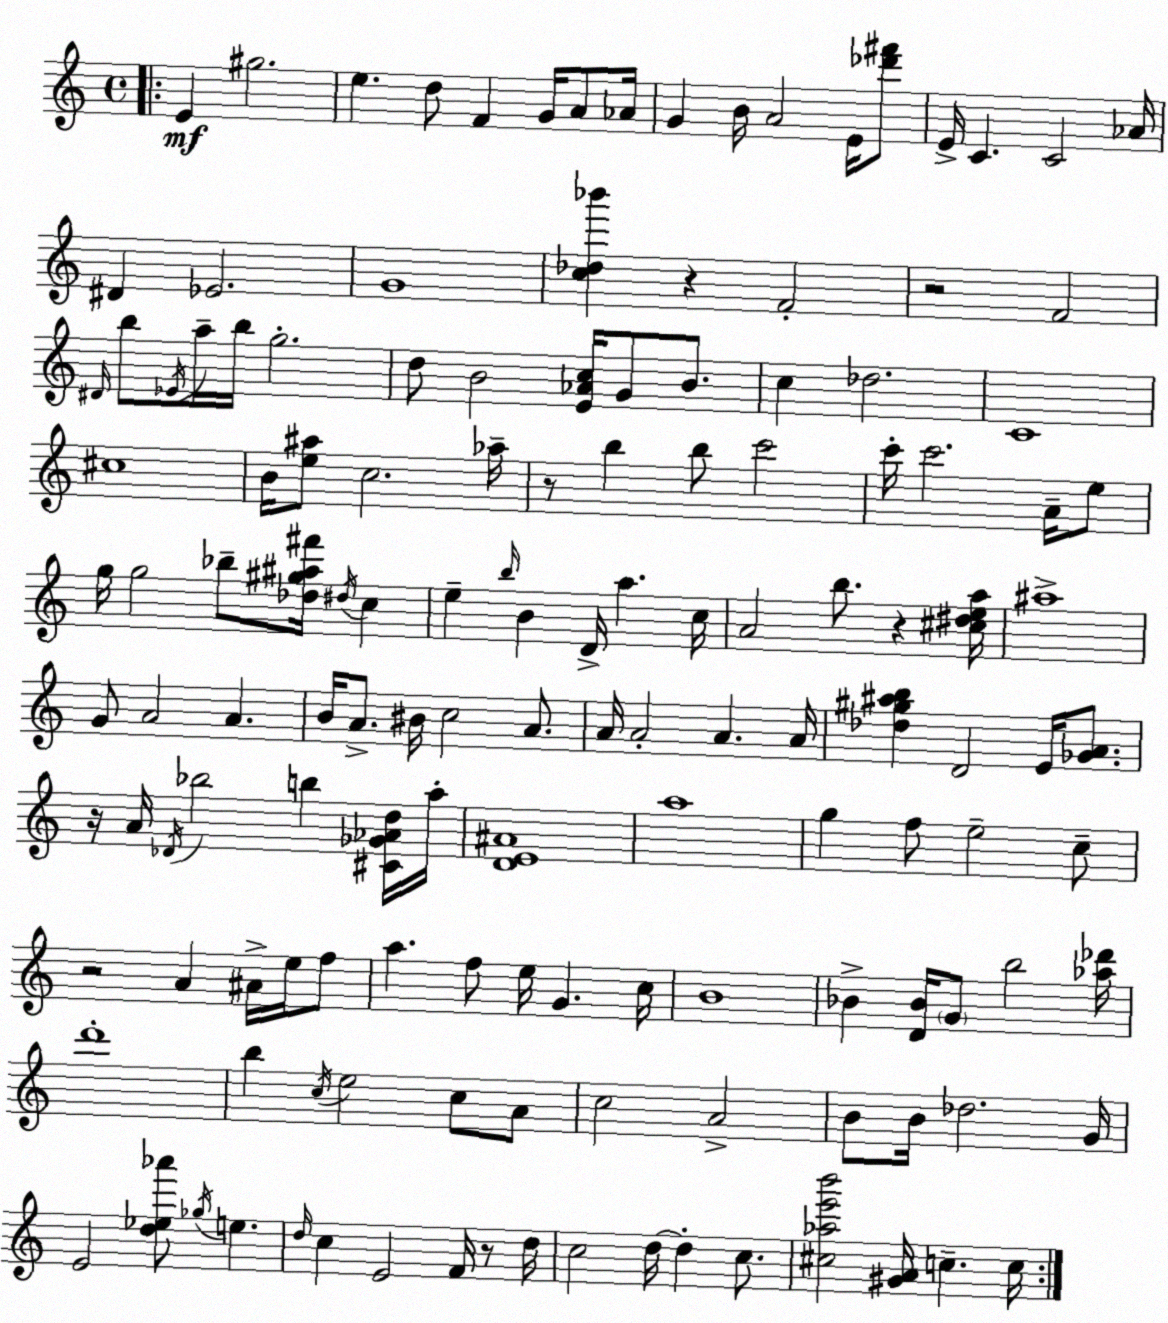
X:1
T:
M:C
L:1/8
K:Am
|: !mf!E2 ^g6 | e3 d F2 G/2 A _A/2 | G2 B/2 A4 E/2 [_d'^f'] | !accent!E/2 C3 C4 _A/2 |
^D2 _E6 | G8 | [c_d_b']2 z2 .F4 | z4 F4 |
{^D/2} b {/_E/2} !tenuto!a/2 b/2 .g6 | d B4 [E_Ac]/2 G B3/2 | c2 _d6 | C8 |
^c8 | B/2 [e^a] c6 !tenuto!_a/2 | z b2 b c'4 | .c'/2 c'6 !tenuto!A/2 e |
g/2 g4 !tenuto!_b [_d^g^a^f']/2 {/^d/2} c2 | !tenuto!e2 {b/2} B2 !accent!D/2 a3 c/2 | A4 b3/2 z2 [^c^dea]/2 | !accent!^a8 |
G A4 A3 | B/2 !accent!A3/2 ^B/2 c4 A3/2 | A/2 .A4 A3 A/2 | [_d^g^ab]2 =D4 E/2 [_G=A]3/2 |
z/2 A/2 {/_D/2} _b4 =b2 [^C_G_A=d]/2 .=a/2 | [DE^A]8 | a8 | g2 f !tenuto!e4 !tenuto!c |
z4 A2 !accent!^A/2 e/2 f | a3 f e/2 G3 c/2 | B8 | !accent!_B2 [D_B]/2 G =b4 [_a_d']/2 |
.d'8 | b2 {/c/2} e4 c A | c4 !accent!A4 | B B/2 _d6 G/2 |
E4 [d_e_a'] {/_g/2} =e3 | {d/2} c2 E4 F/2 z d/2 | c4 d/2- .d2 c3/2 | [^c_ae'b']4 [^G=A]/2 !tenuto!=c3 =c/2 :|